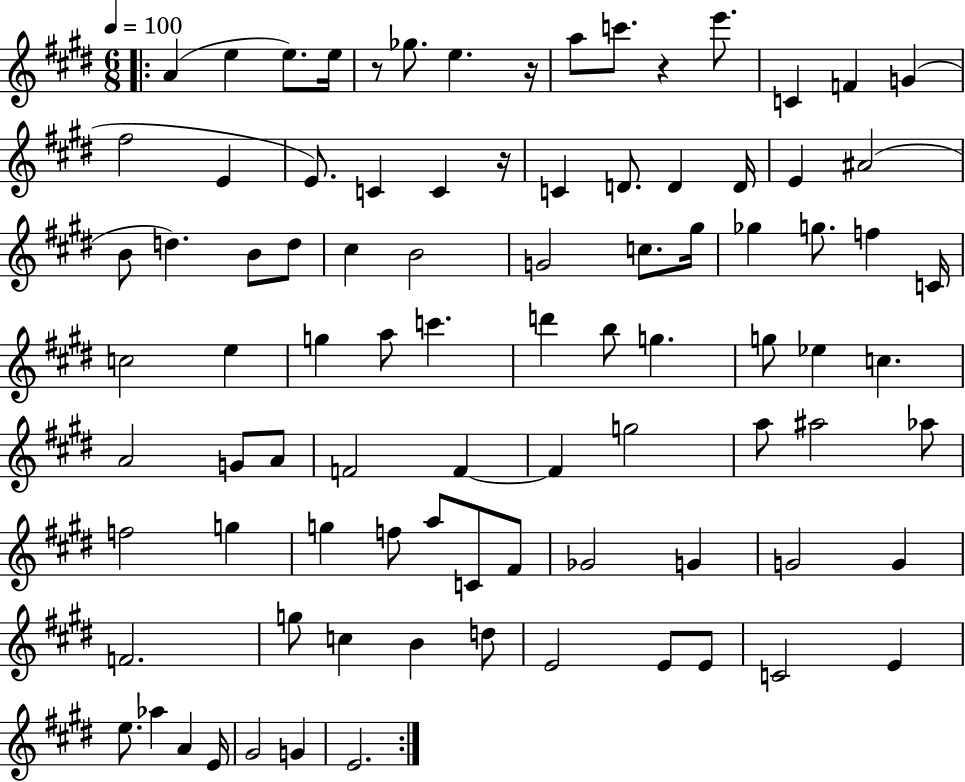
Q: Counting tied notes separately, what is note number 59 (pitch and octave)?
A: G5